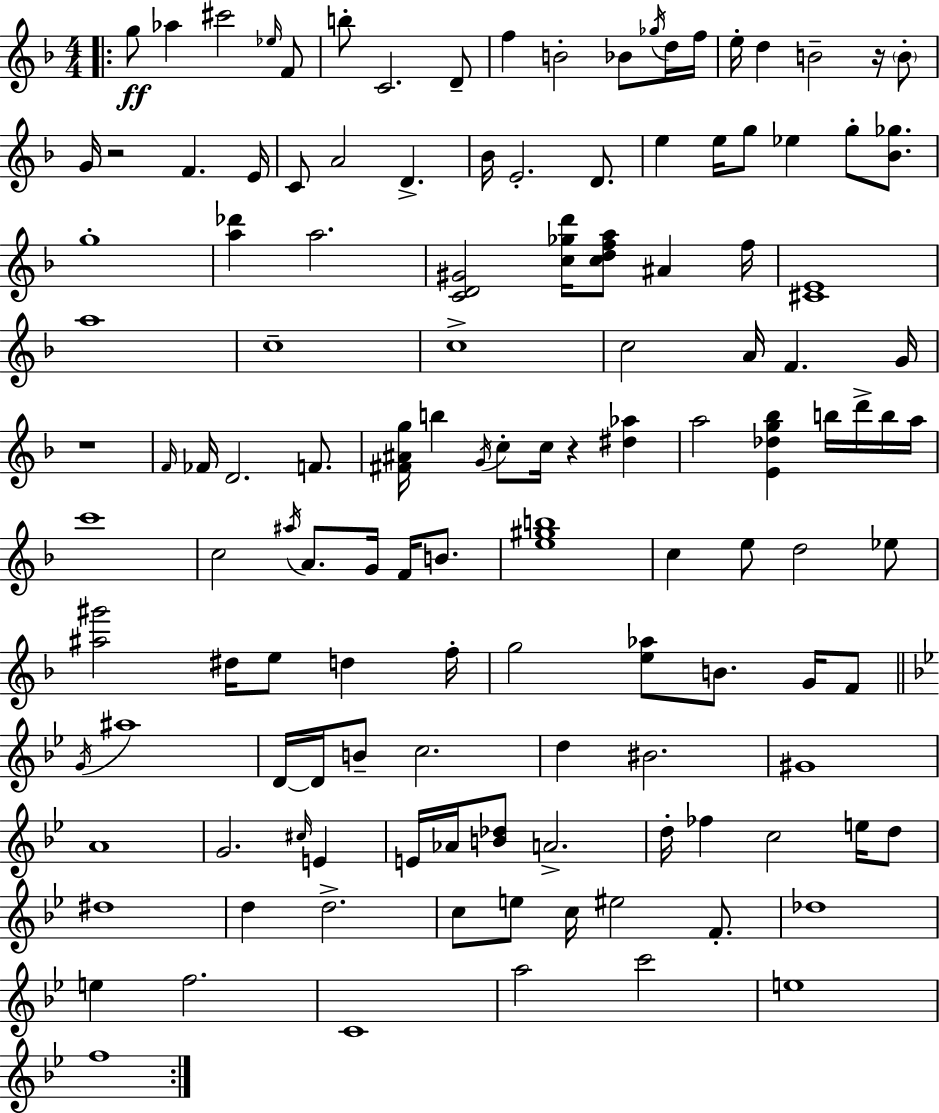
G5/e Ab5/q C#6/h {Eb5/s} F4/e B5/e C4/h. D4/e F5/q B4/h Bb4/e {Gb5/s} D5/s F5/s E5/s D5/q B4/h R/s B4/e G4/s R/h F4/q. E4/s C4/e A4/h D4/q. Bb4/s E4/h. D4/e. E5/q E5/s G5/e Eb5/q G5/e [Bb4,Gb5]/e. G5/w [A5,Db6]/q A5/h. [C4,D4,G#4]/h [C5,Gb5,D6]/s [C5,D5,F5,A5]/e A#4/q F5/s [C#4,E4]/w A5/w C5/w C5/w C5/h A4/s F4/q. G4/s R/w {F4/s} Fb4/s D4/h. F4/e. [F#4,A#4,G5]/s B5/q {G4/s} C5/e C5/s R/q [D#5,Ab5]/q A5/h [E4,Db5,G5,Bb5]/q B5/s D6/s B5/s A5/s C6/w C5/h {A#5/s} A4/e. G4/s F4/s B4/e. [E5,G#5,B5]/w C5/q E5/e D5/h Eb5/e [A#5,G#6]/h D#5/s E5/e D5/q F5/s G5/h [E5,Ab5]/e B4/e. G4/s F4/e {G4/s} A#5/w D4/s D4/s B4/e C5/h. D5/q B#4/h. G#4/w A4/w G4/h. {C#5/s} E4/q E4/s Ab4/s [B4,Db5]/e A4/h. D5/s Fb5/q C5/h E5/s D5/e D#5/w D5/q D5/h. C5/e E5/e C5/s E#5/h F4/e. Db5/w E5/q F5/h. C4/w A5/h C6/h E5/w F5/w